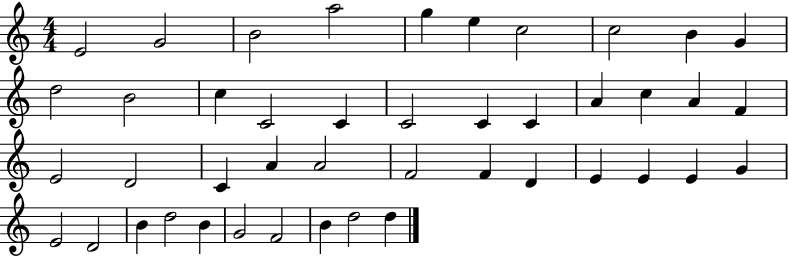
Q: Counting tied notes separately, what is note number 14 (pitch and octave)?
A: C4